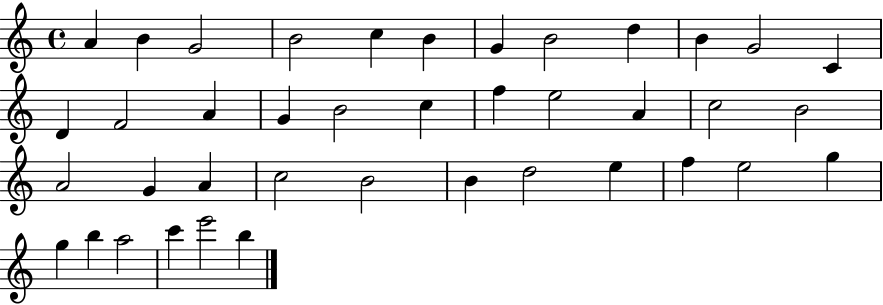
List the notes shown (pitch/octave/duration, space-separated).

A4/q B4/q G4/h B4/h C5/q B4/q G4/q B4/h D5/q B4/q G4/h C4/q D4/q F4/h A4/q G4/q B4/h C5/q F5/q E5/h A4/q C5/h B4/h A4/h G4/q A4/q C5/h B4/h B4/q D5/h E5/q F5/q E5/h G5/q G5/q B5/q A5/h C6/q E6/h B5/q